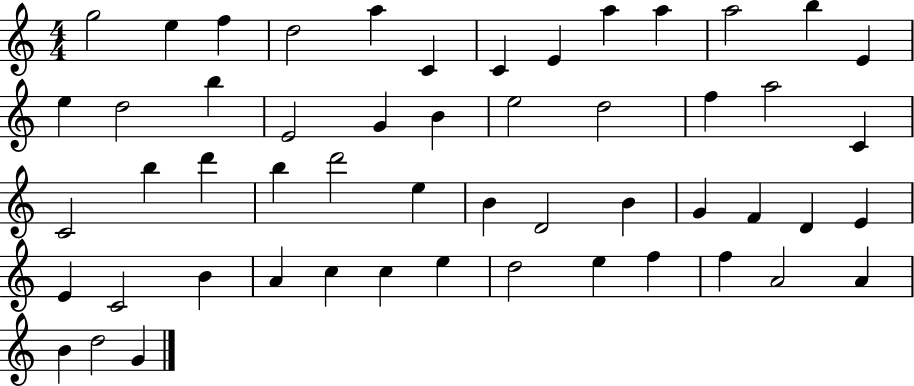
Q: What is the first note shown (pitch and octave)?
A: G5